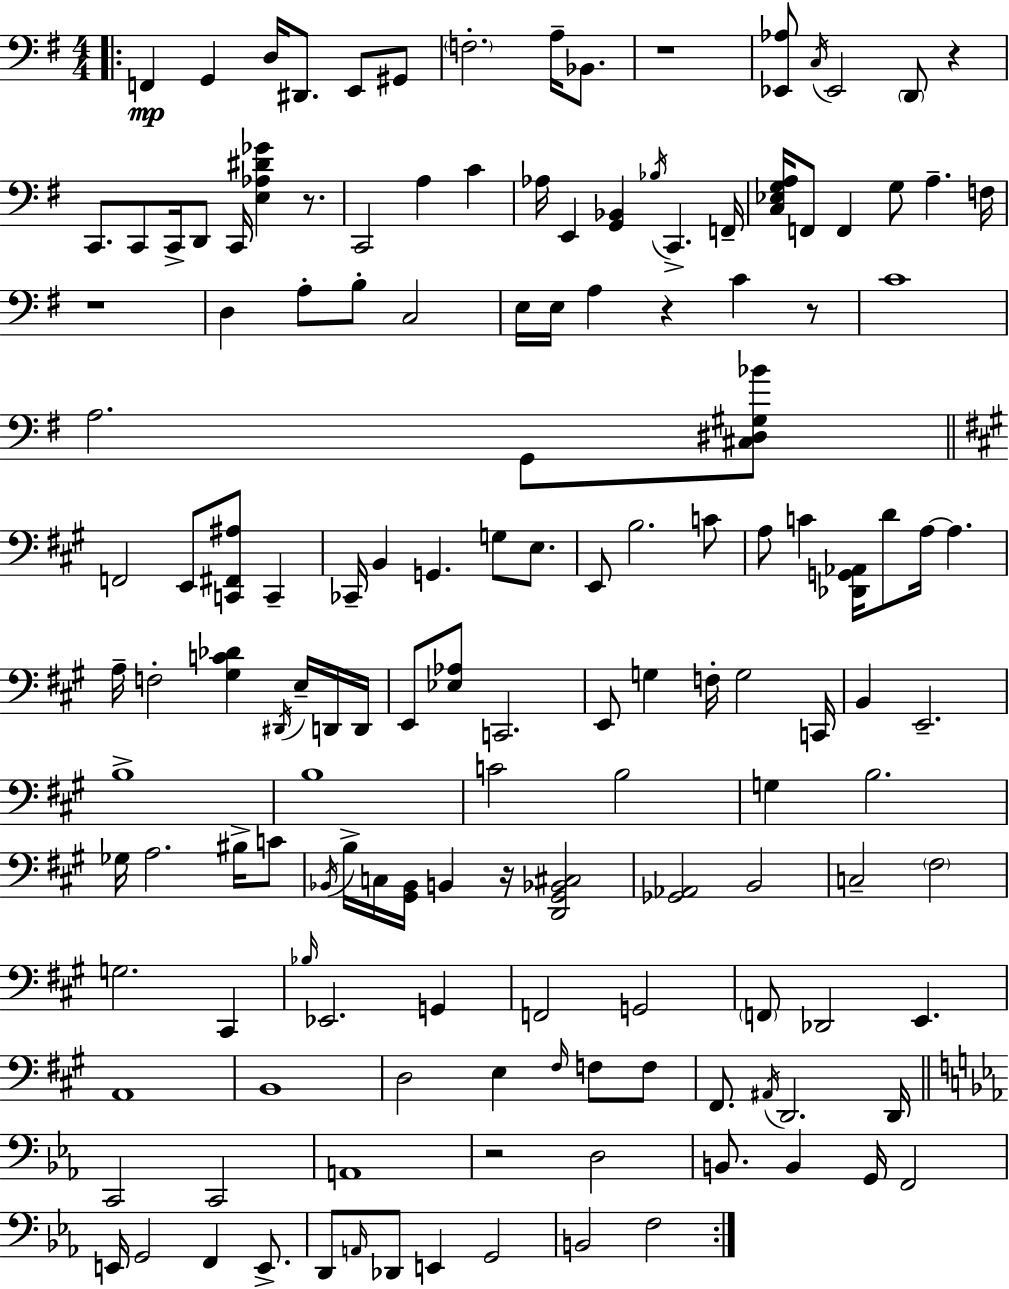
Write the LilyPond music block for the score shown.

{
  \clef bass
  \numericTimeSignature
  \time 4/4
  \key g \major
  \repeat volta 2 { \bar ".|:" f,4\mp g,4 d16 dis,8. e,8 gis,8 | \parenthesize f2.-. a16-- bes,8. | r1 | <ees, aes>8 \acciaccatura { c16 } ees,2 \parenthesize d,8 r4 | \break c,8. c,8 c,16-> d,8 c,16 <e aes dis' ges'>4 r8. | c,2 a4 c'4 | aes16 e,4 <g, bes,>4 \acciaccatura { bes16 } c,4.-> f,16-- | <c ees g a>16 f,8 f,4 g8 a4.-- f16 | \break r1 | d4 a8-. b8-. c2 | e16 e16 a4 r4 c'4 r8 | c'1 | \break a2. g,8 <cis dis gis bes'>8 | \bar "||" \break \key a \major f,2 e,8 <c, fis, ais>8 c,4-- | ces,16-- b,4 g,4. g8 e8. | e,8 b2. c'8 | a8 c'4 <des, g, aes,>16 d'8 a16~ a4. | \break a16-- f2-. <gis c' des'>4 \acciaccatura { dis,16 } e16-- d,16 d,16 | e,8 <ees aes>8 c,2. | e,8 g4 f16-. g2 c,16 | b,4 e,2.-- | \break b1-> | b1 | c'2 b2 | g4 b2. | \break ges16 a2. bis16-> c'8 | \acciaccatura { bes,16 } b16-> c16 <gis, bes,>16 b,4 r16 <d, gis, bes, cis>2 | <ges, aes,>2 b,2 | c2-- \parenthesize fis2 | \break g2. cis,4 | \grace { bes16 } ees,2. g,4 | f,2 g,2 | \parenthesize f,8 des,2 e,4. | \break a,1 | b,1 | d2 e4 \grace { fis16 } f8 f8 | fis,8. \acciaccatura { ais,16 } d,2. d,16 | \break \bar "||" \break \key ees \major c,2 c,2 | a,1 | r2 d2 | b,8. b,4 g,16 f,2 | \break e,16 g,2 f,4 e,8.-> | d,8 \grace { a,16 } des,8 e,4 g,2 | b,2 f2 | }
}